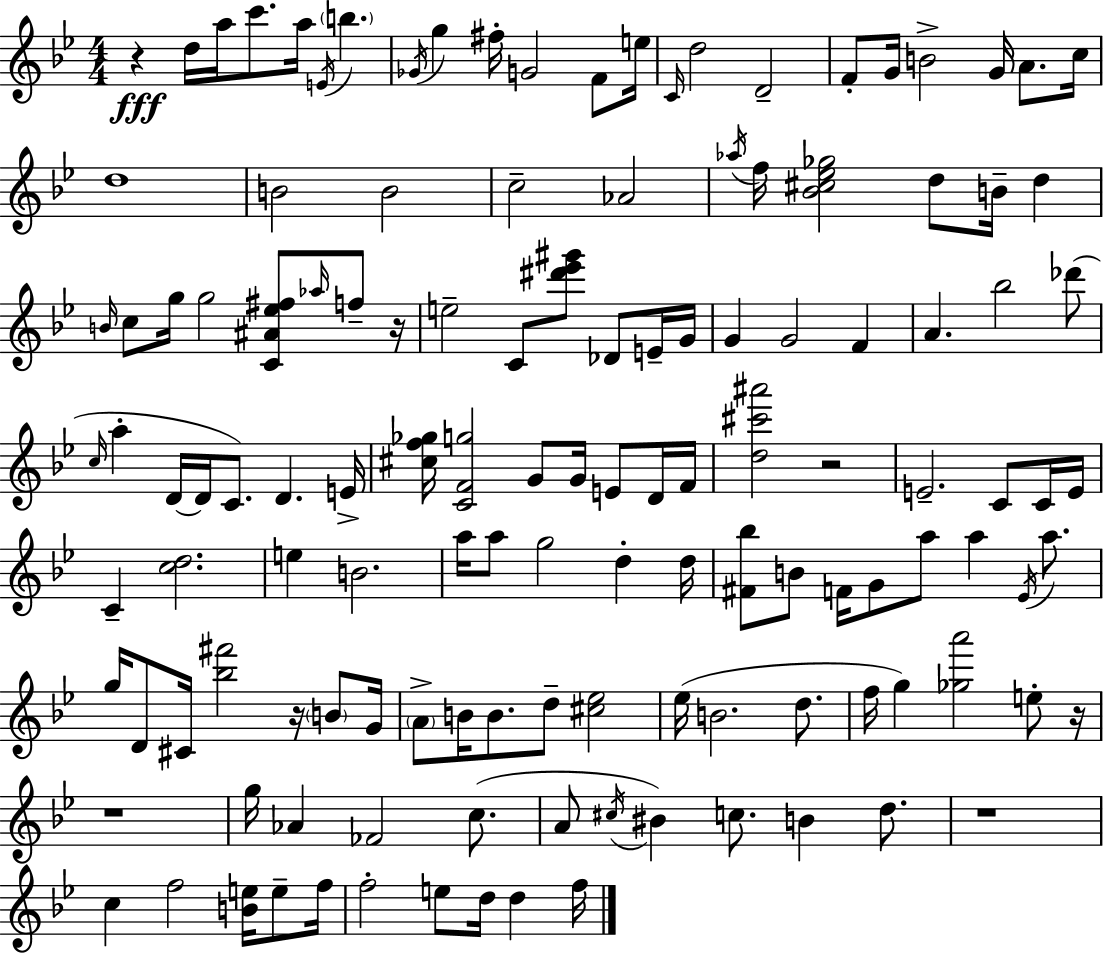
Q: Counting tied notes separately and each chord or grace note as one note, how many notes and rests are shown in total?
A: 132